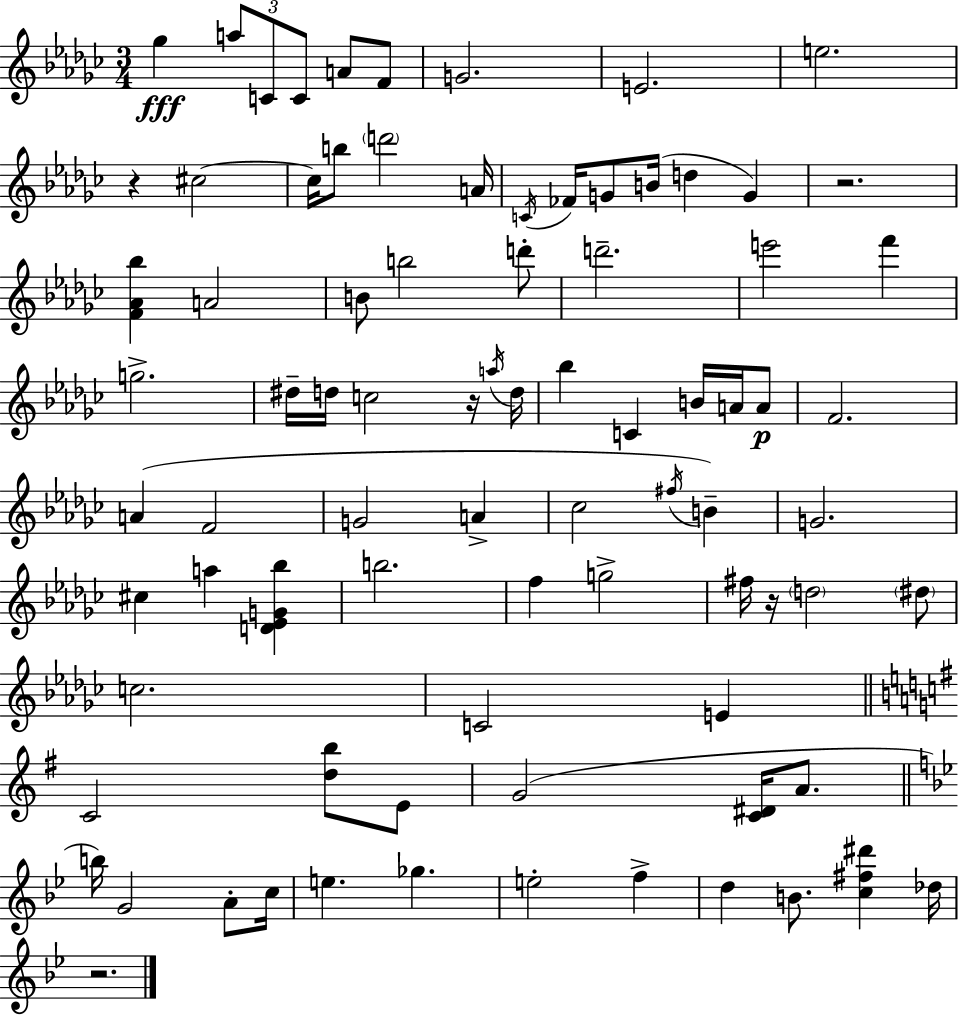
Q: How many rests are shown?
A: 5